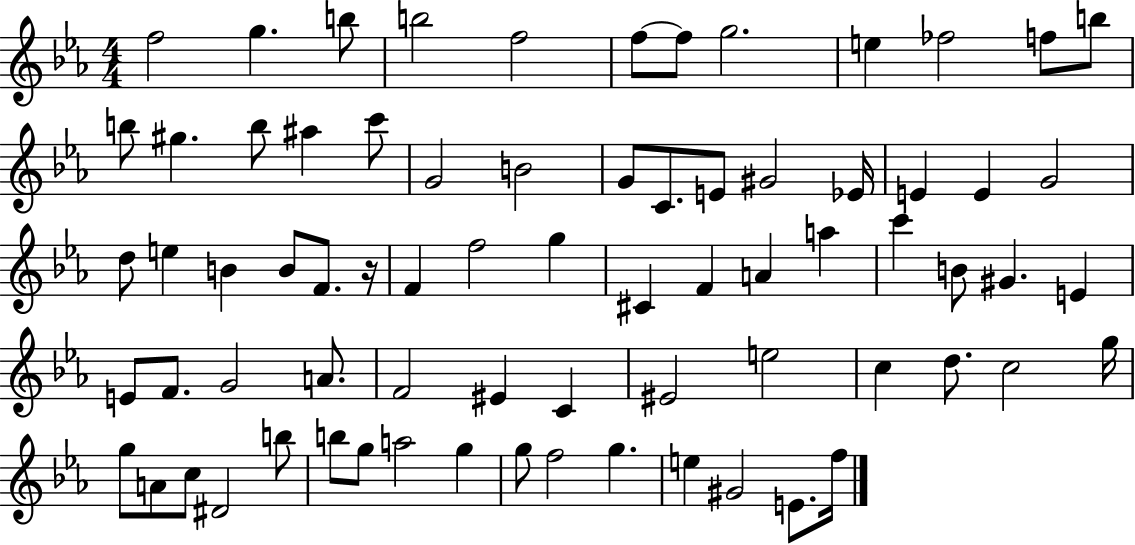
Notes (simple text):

F5/h G5/q. B5/e B5/h F5/h F5/e F5/e G5/h. E5/q Fb5/h F5/e B5/e B5/e G#5/q. B5/e A#5/q C6/e G4/h B4/h G4/e C4/e. E4/e G#4/h Eb4/s E4/q E4/q G4/h D5/e E5/q B4/q B4/e F4/e. R/s F4/q F5/h G5/q C#4/q F4/q A4/q A5/q C6/q B4/e G#4/q. E4/q E4/e F4/e. G4/h A4/e. F4/h E#4/q C4/q E#4/h E5/h C5/q D5/e. C5/h G5/s G5/e A4/e C5/e D#4/h B5/e B5/e G5/e A5/h G5/q G5/e F5/h G5/q. E5/q G#4/h E4/e. F5/s